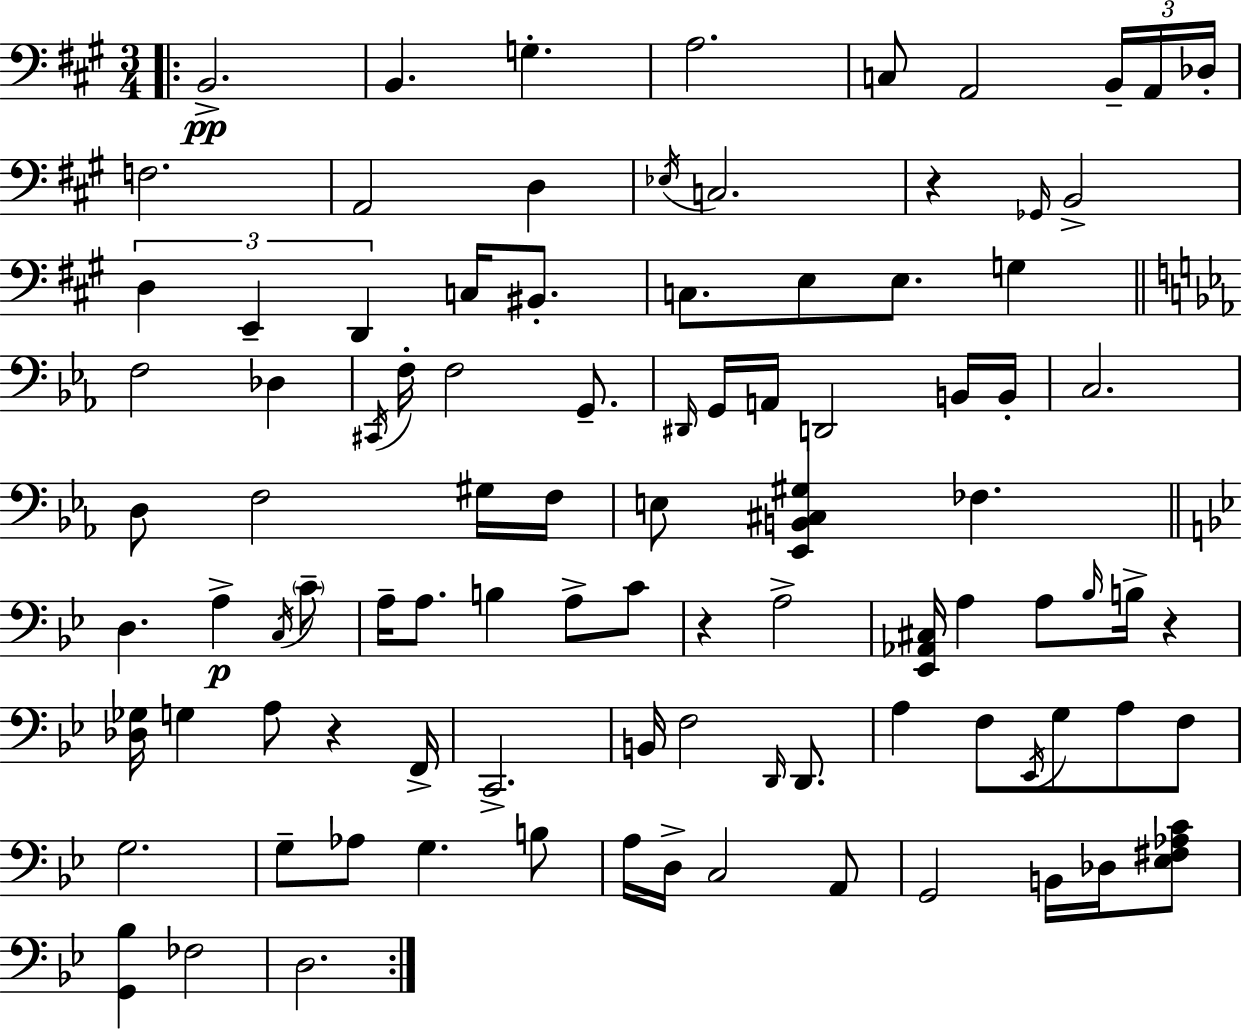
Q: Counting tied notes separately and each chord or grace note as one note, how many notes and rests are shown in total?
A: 95